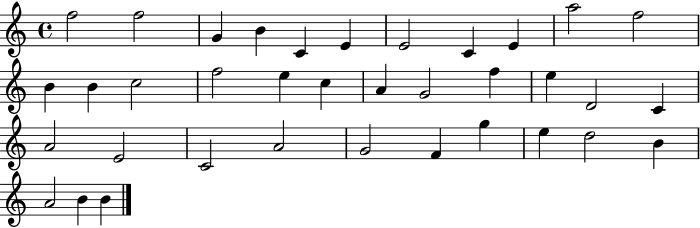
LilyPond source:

{
  \clef treble
  \time 4/4
  \defaultTimeSignature
  \key c \major
  f''2 f''2 | g'4 b'4 c'4 e'4 | e'2 c'4 e'4 | a''2 f''2 | \break b'4 b'4 c''2 | f''2 e''4 c''4 | a'4 g'2 f''4 | e''4 d'2 c'4 | \break a'2 e'2 | c'2 a'2 | g'2 f'4 g''4 | e''4 d''2 b'4 | \break a'2 b'4 b'4 | \bar "|."
}